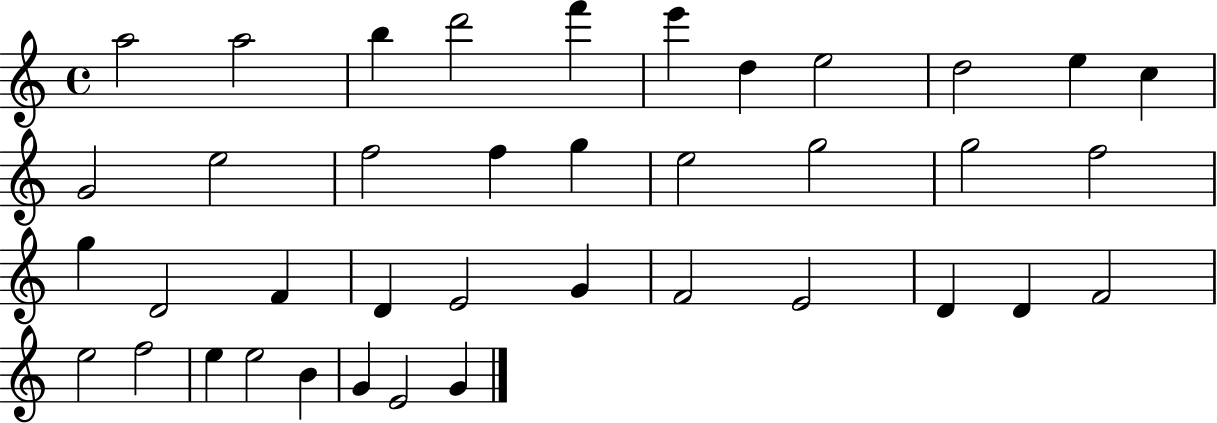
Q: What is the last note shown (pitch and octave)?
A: G4